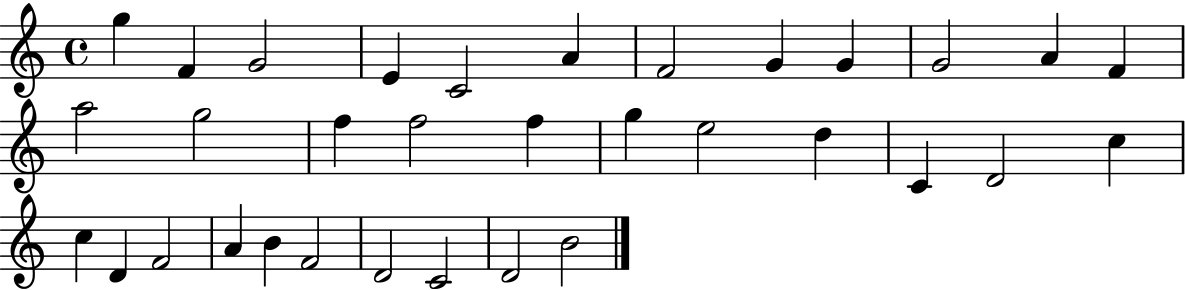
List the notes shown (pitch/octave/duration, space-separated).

G5/q F4/q G4/h E4/q C4/h A4/q F4/h G4/q G4/q G4/h A4/q F4/q A5/h G5/h F5/q F5/h F5/q G5/q E5/h D5/q C4/q D4/h C5/q C5/q D4/q F4/h A4/q B4/q F4/h D4/h C4/h D4/h B4/h